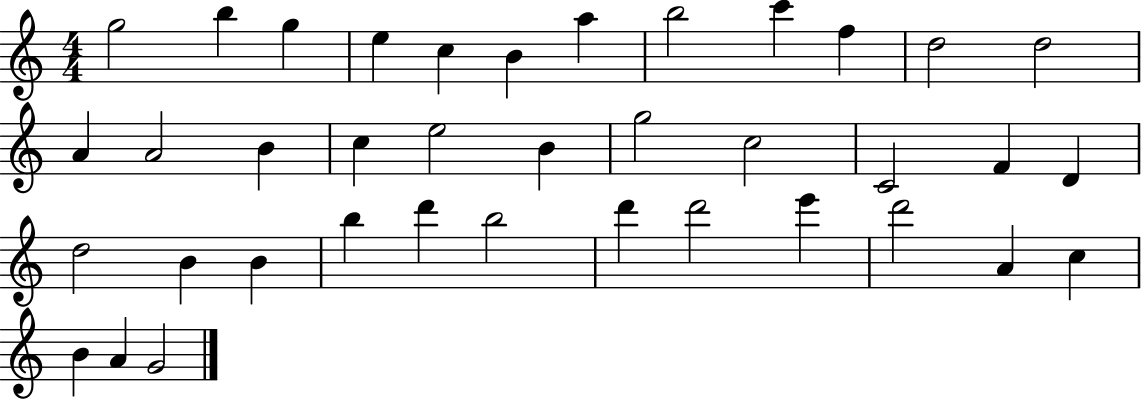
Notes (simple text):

G5/h B5/q G5/q E5/q C5/q B4/q A5/q B5/h C6/q F5/q D5/h D5/h A4/q A4/h B4/q C5/q E5/h B4/q G5/h C5/h C4/h F4/q D4/q D5/h B4/q B4/q B5/q D6/q B5/h D6/q D6/h E6/q D6/h A4/q C5/q B4/q A4/q G4/h